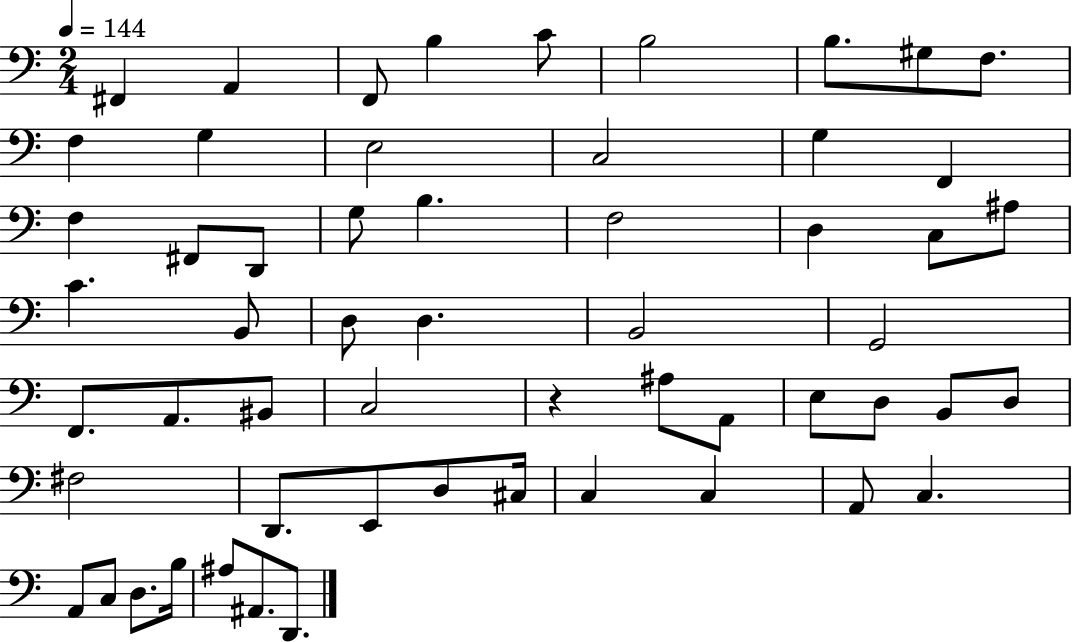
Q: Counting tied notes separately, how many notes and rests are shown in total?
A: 57